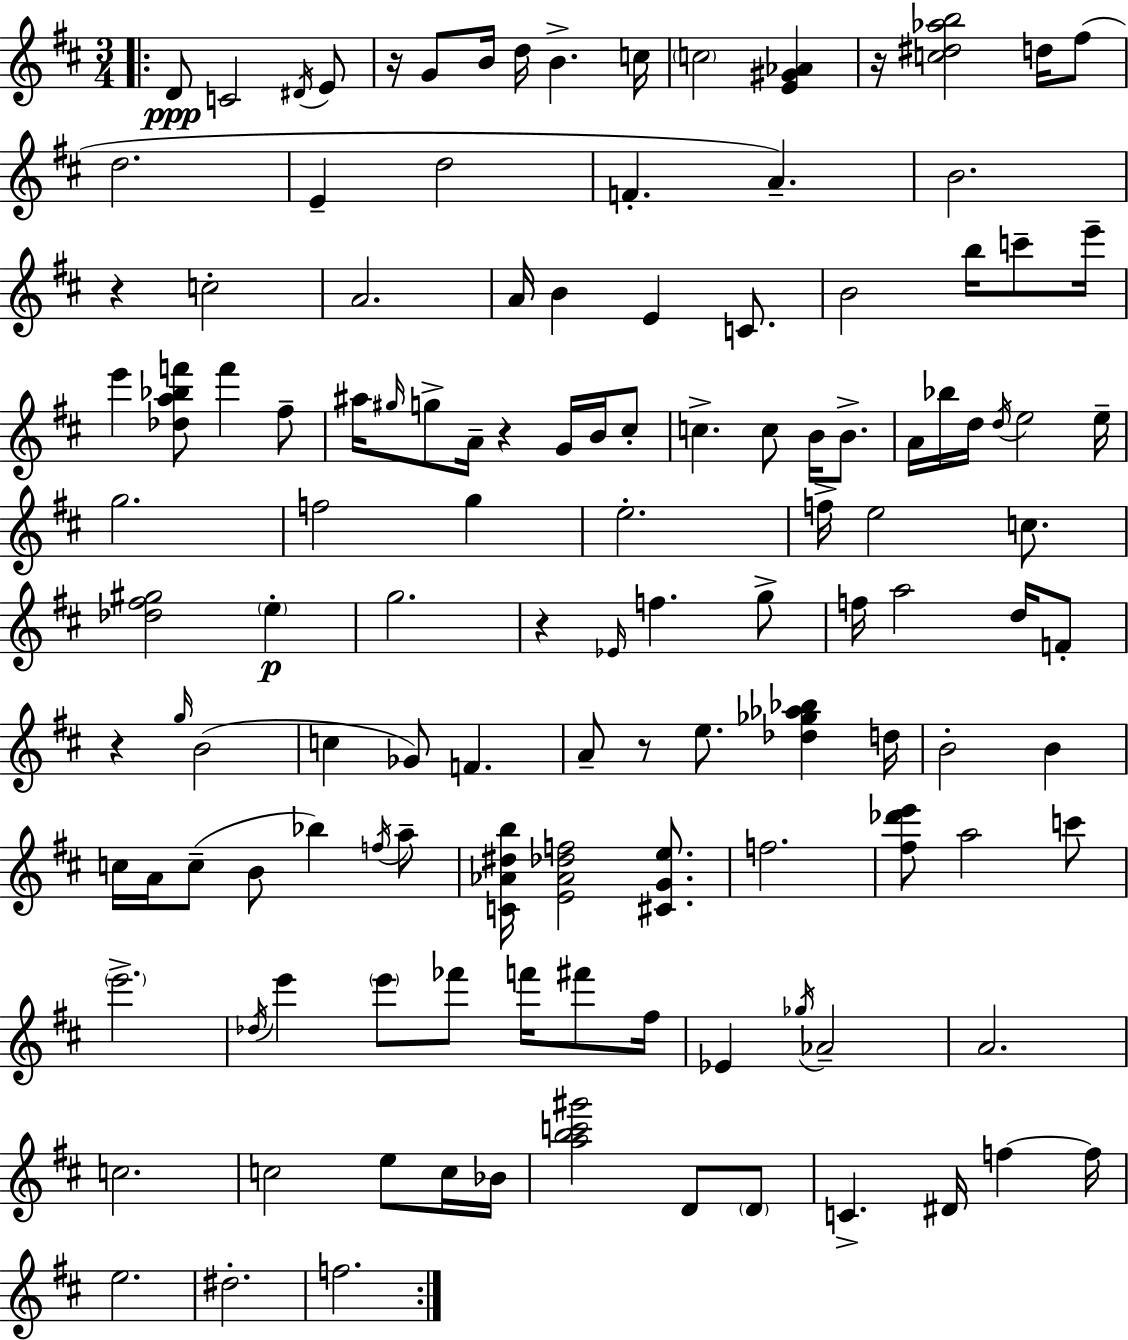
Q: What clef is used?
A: treble